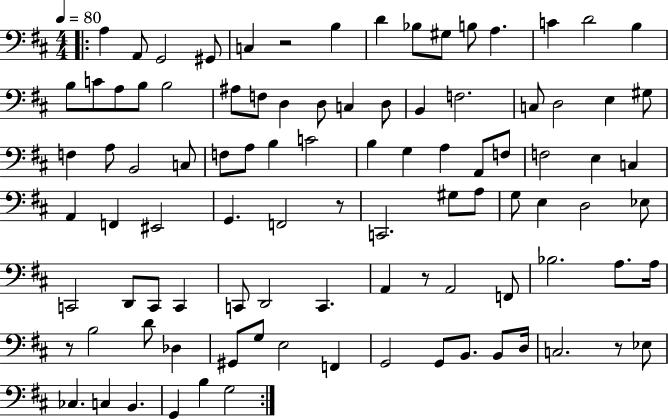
A3/q A2/e G2/h G#2/e C3/q R/h B3/q D4/q Bb3/e G#3/e B3/e A3/q. C4/q D4/h B3/q B3/e C4/e A3/e B3/e B3/h A#3/e F3/e D3/q D3/e C3/q D3/e B2/q F3/h. C3/e D3/h E3/q G#3/e F3/q A3/e B2/h C3/e F3/e A3/e B3/q C4/h B3/q G3/q A3/q A2/e F3/e F3/h E3/q C3/q A2/q F2/q E#2/h G2/q. F2/h R/e C2/h. G#3/e A3/e G3/e E3/q D3/h Eb3/e C2/h D2/e C2/e C2/q C2/e D2/h C2/q. A2/q R/e A2/h F2/e Bb3/h. A3/e. A3/s R/e B3/h D4/e Db3/q G#2/e G3/e E3/h F2/q G2/h G2/e B2/e. B2/e D3/s C3/h. R/e Eb3/e Cb3/q. C3/q B2/q. G2/q B3/q G3/h